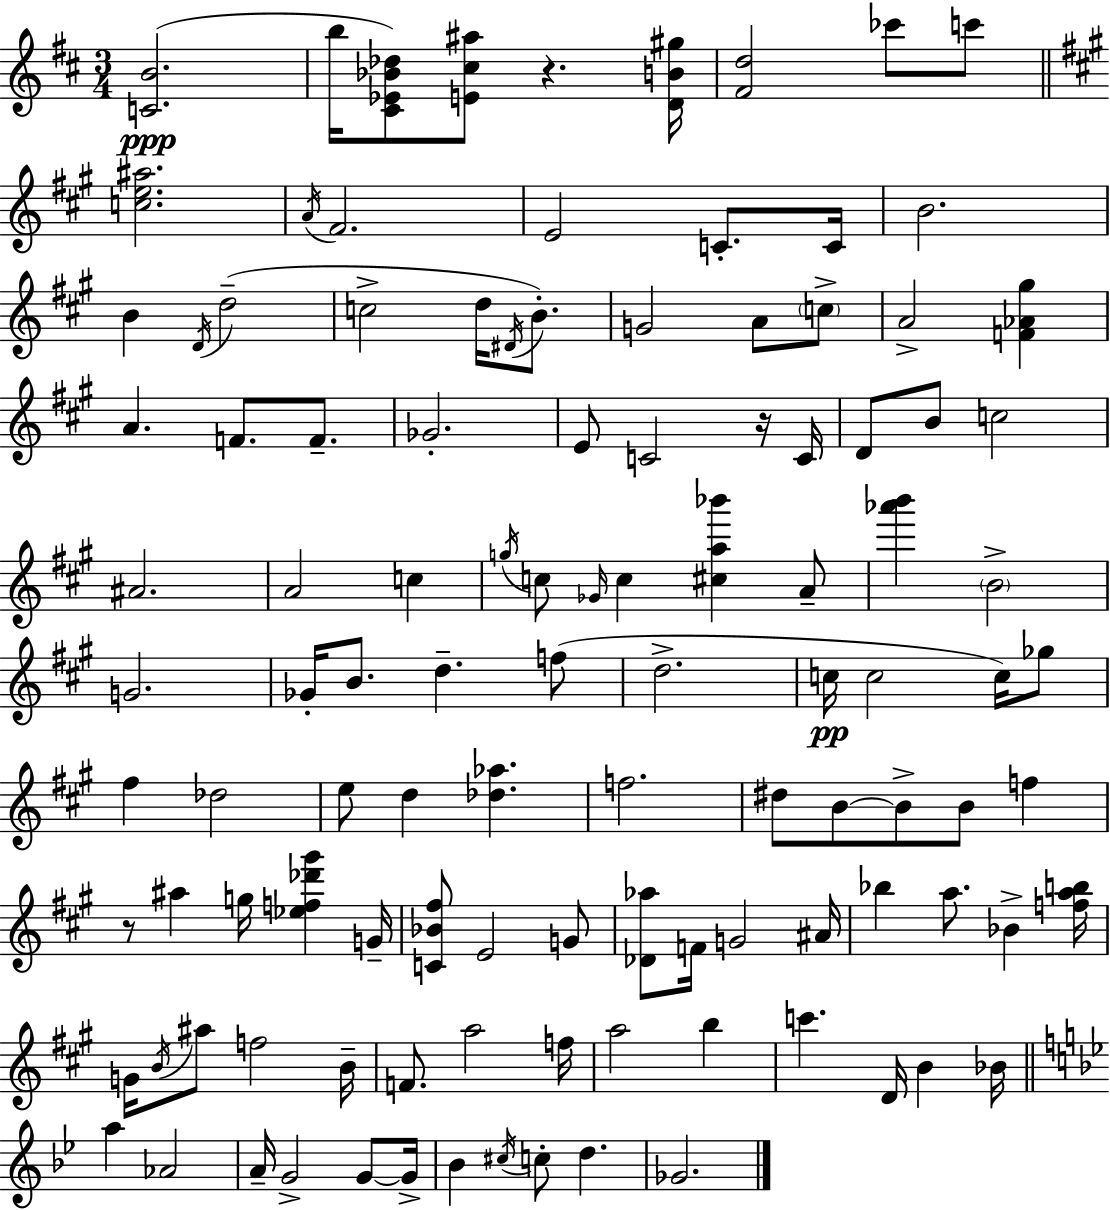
X:1
T:
M:3/4
L:1/8
K:D
(!ppp![=CB]6 | b/2 [C_E_B_d]) [=Ec^a] z3 [=D=B^g]/2 | [Fd]4 _c' =c' ||
K:A
[=ce^a]6 | {/A/2} F6 | E4 .=C3/2 =C/2 | B6 |
B2 {/D/2} (!tenuto!d4 | !accent!=c4 d/2 {/^D/2} .B3/2) | =G4 A !accent!=c | !accent!A4 [=F_Ag]2 |
A3 =F3/2 !tenuto!=F3/2 | ._G6 | E =C4 z/2 =C/2 | D B =c4 |
^A6 | A4 =c2 | {/=g/2} =c {_G/2} =c2 [^ca_b']2 !tenuto!A | [_a'b']2 !accent!B4 |
=G6 | ._G/2 B3/2 !tenuto!d3 (=f | !accent!d6 | !pp!=c/2 =c4 =c/2) _g |
f2 _d4 | e d2 [_d_a]3 | =f6 | ^d B- !accent!B B =f2 |
z ^a2 =g/2 [_e=f_d'^g']2 !tenuto!=G/2 | [=C_Bf] E4 =G | [_D_a] =F/2 =G4 ^A/2 | _b2 a3/2 !accent!_B2 [=fa=b]/2 |
=G/2 {/B/2} ^a =f4 !tenuto!B/2 | =F3/2 a4 =f/2 | a4 b2 | =c'3 D/2 B2 _B/2 ||
K:Gm
a2 _A4 | !tenuto!A/2 !accent!G4 G- !accent!G/2 | B2 {/^c/2} .=c d3 | _G6 |]